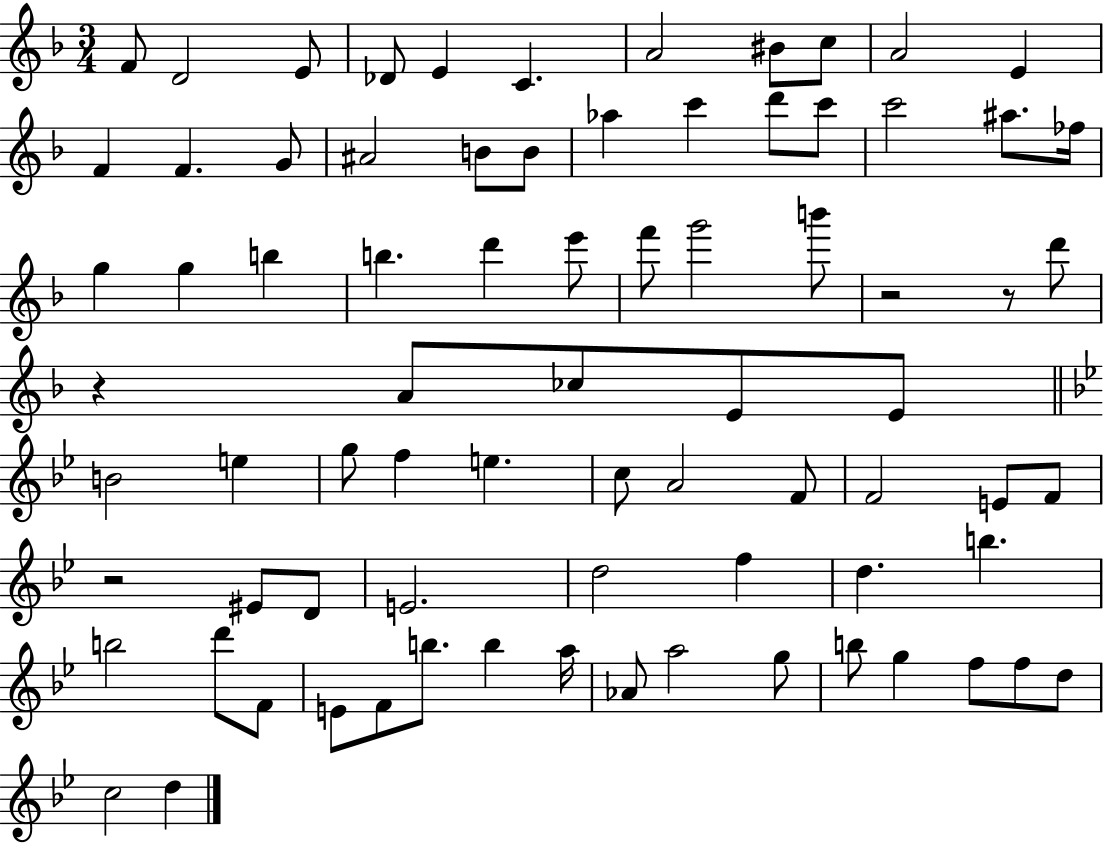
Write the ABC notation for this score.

X:1
T:
M:3/4
L:1/8
K:F
F D4 E | _D E2 C3 | A4 ^B c | A4 E2 |
F2 F3 G | ^A4 =B =B | _a2 c'2 d' c' | c'4 ^a3/2 _f/2 |
g2 g2 =b2 | =b3 d'2 e' | f' g'4 =b' | z4 z d' |
z2 A _c E E ||
K:Bb
=B4 =e2 | g f2 =e3 | c A4 F | F4 =E F |
z4 ^E D | =E6 | d4 f2 | d3 =b3 |
=b4 d' F | =E F =b3/2 =b2 a/2 | _A =a4 g | =b g2 f f d |
c4 d2 |]